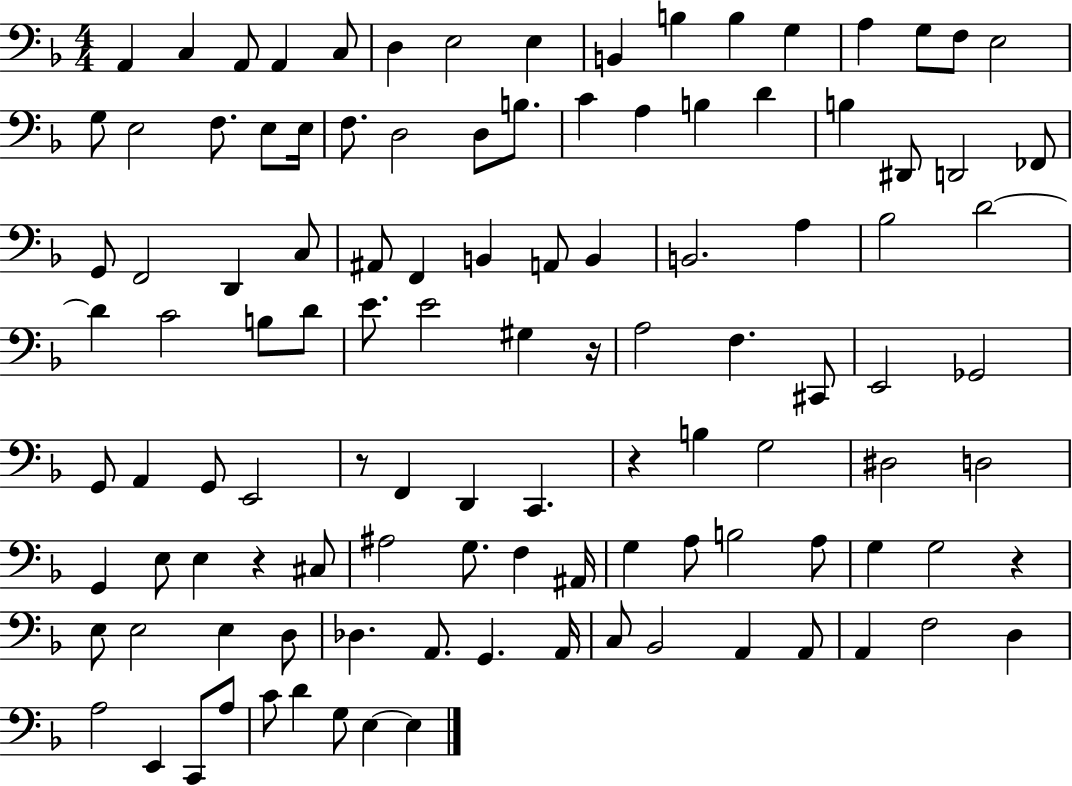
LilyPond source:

{
  \clef bass
  \numericTimeSignature
  \time 4/4
  \key f \major
  a,4 c4 a,8 a,4 c8 | d4 e2 e4 | b,4 b4 b4 g4 | a4 g8 f8 e2 | \break g8 e2 f8. e8 e16 | f8. d2 d8 b8. | c'4 a4 b4 d'4 | b4 dis,8 d,2 fes,8 | \break g,8 f,2 d,4 c8 | ais,8 f,4 b,4 a,8 b,4 | b,2. a4 | bes2 d'2~ | \break d'4 c'2 b8 d'8 | e'8. e'2 gis4 r16 | a2 f4. cis,8 | e,2 ges,2 | \break g,8 a,4 g,8 e,2 | r8 f,4 d,4 c,4. | r4 b4 g2 | dis2 d2 | \break g,4 e8 e4 r4 cis8 | ais2 g8. f4 ais,16 | g4 a8 b2 a8 | g4 g2 r4 | \break e8 e2 e4 d8 | des4. a,8. g,4. a,16 | c8 bes,2 a,4 a,8 | a,4 f2 d4 | \break a2 e,4 c,8 a8 | c'8 d'4 g8 e4~ e4 | \bar "|."
}